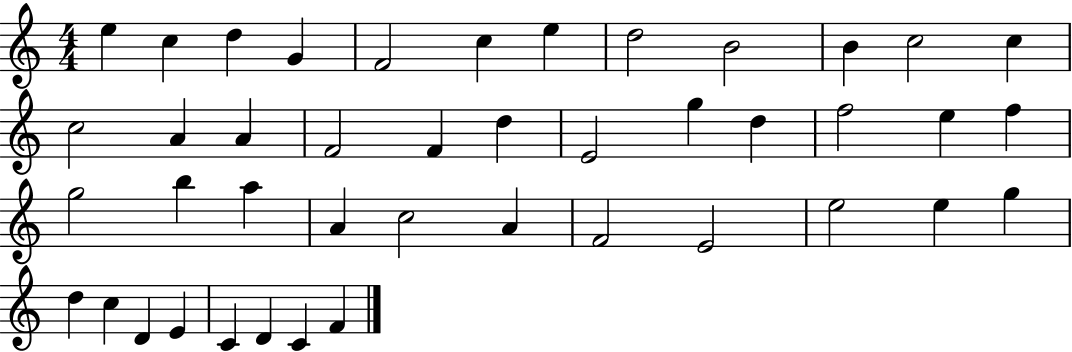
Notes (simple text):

E5/q C5/q D5/q G4/q F4/h C5/q E5/q D5/h B4/h B4/q C5/h C5/q C5/h A4/q A4/q F4/h F4/q D5/q E4/h G5/q D5/q F5/h E5/q F5/q G5/h B5/q A5/q A4/q C5/h A4/q F4/h E4/h E5/h E5/q G5/q D5/q C5/q D4/q E4/q C4/q D4/q C4/q F4/q